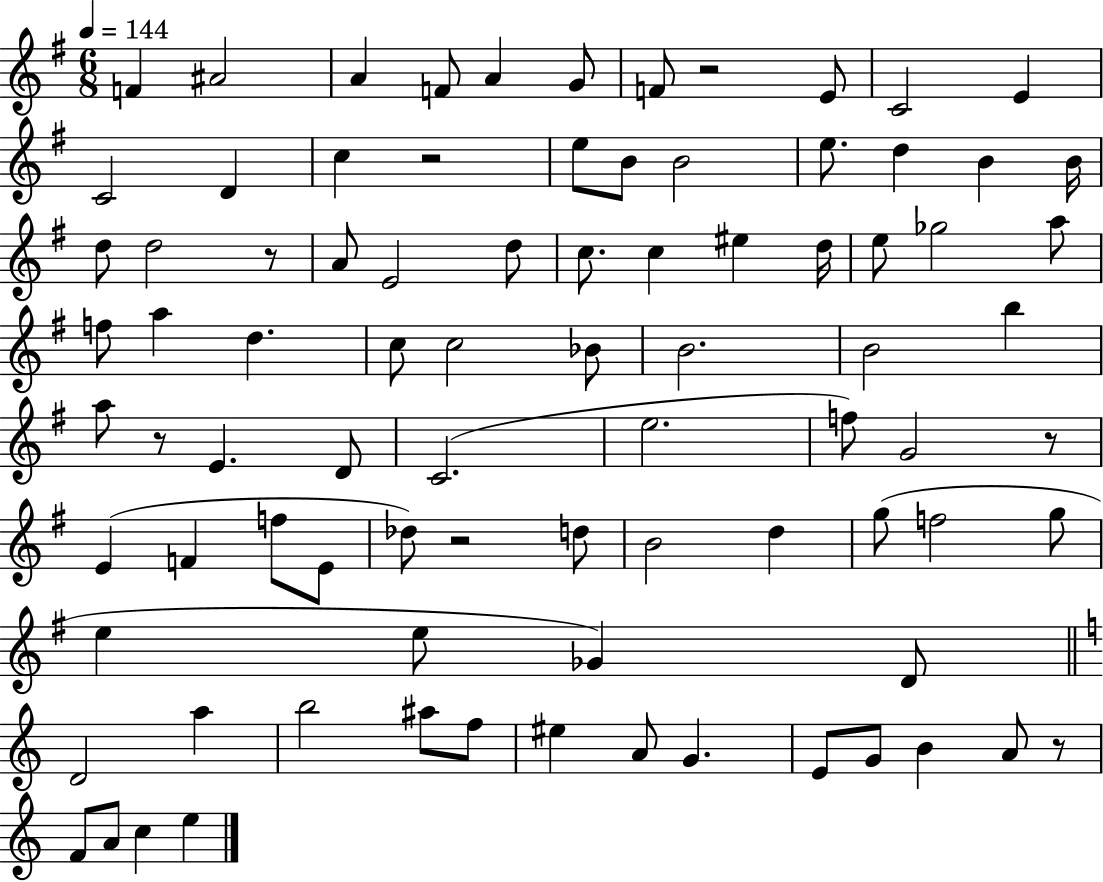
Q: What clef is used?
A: treble